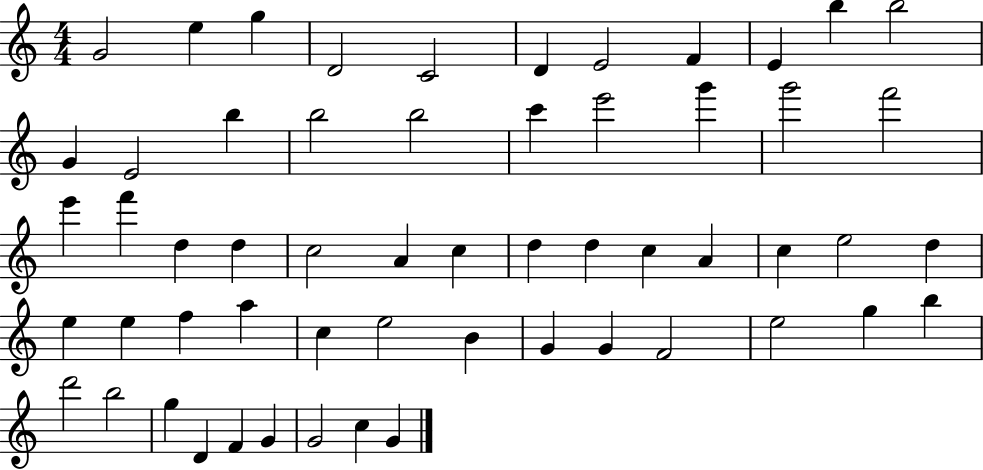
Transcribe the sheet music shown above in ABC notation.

X:1
T:
M:4/4
L:1/8
K:C
G4 e2 g2 | D4 C4 | D2 E4 F2 | E2 b2 b4 |
G2 E4 b2 | b4 b4 | c'2 e'4 g'2 | g'4 f'4 |
e'2 f'2 d2 d2 | c4 A2 c2 | d2 d2 c2 A2 | c2 e4 d2 |
e2 e2 f2 a2 | c2 e4 B2 | G2 G2 F4 | e4 g2 b2 |
d'4 b4 | g2 D2 F2 G2 | G4 c2 G2 |]